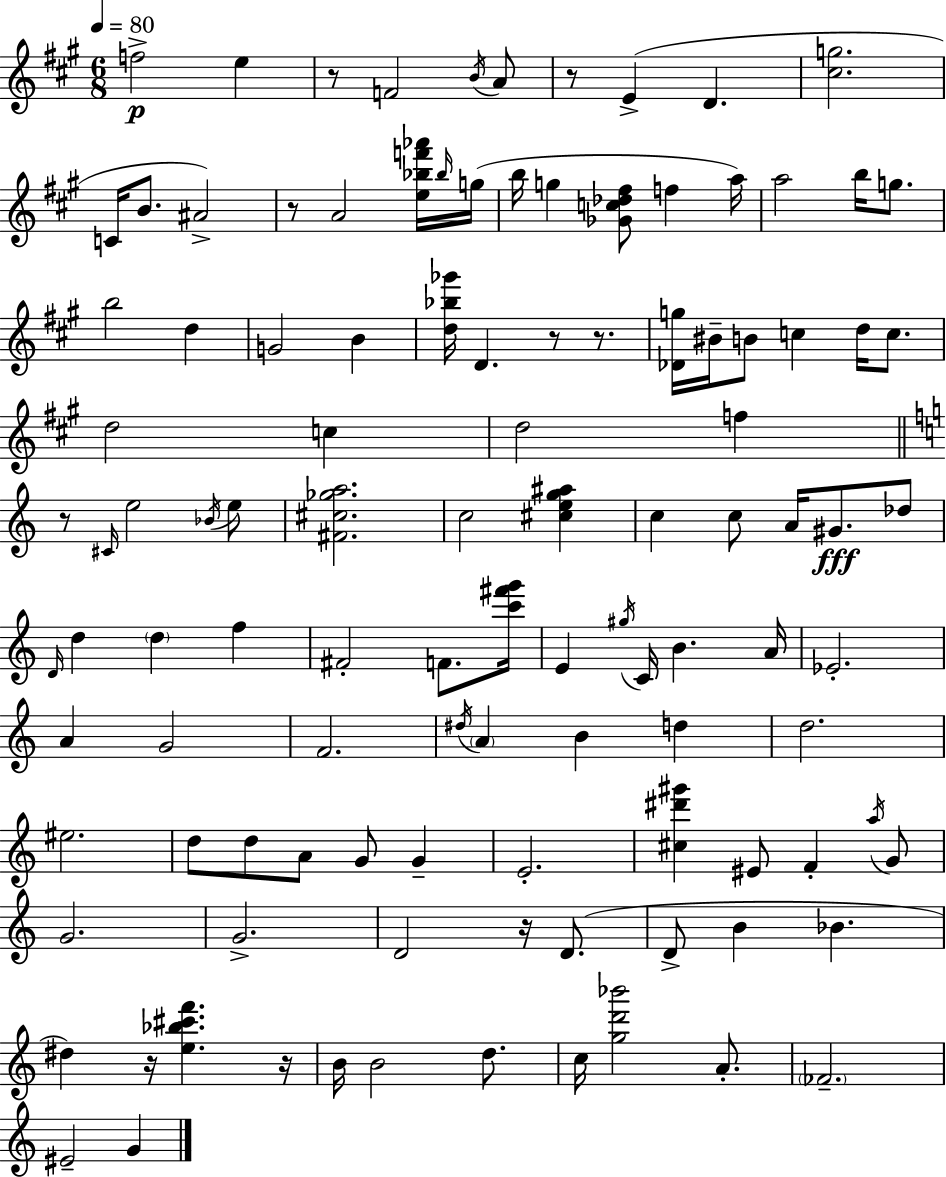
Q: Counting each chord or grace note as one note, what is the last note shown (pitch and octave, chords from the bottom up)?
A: G4